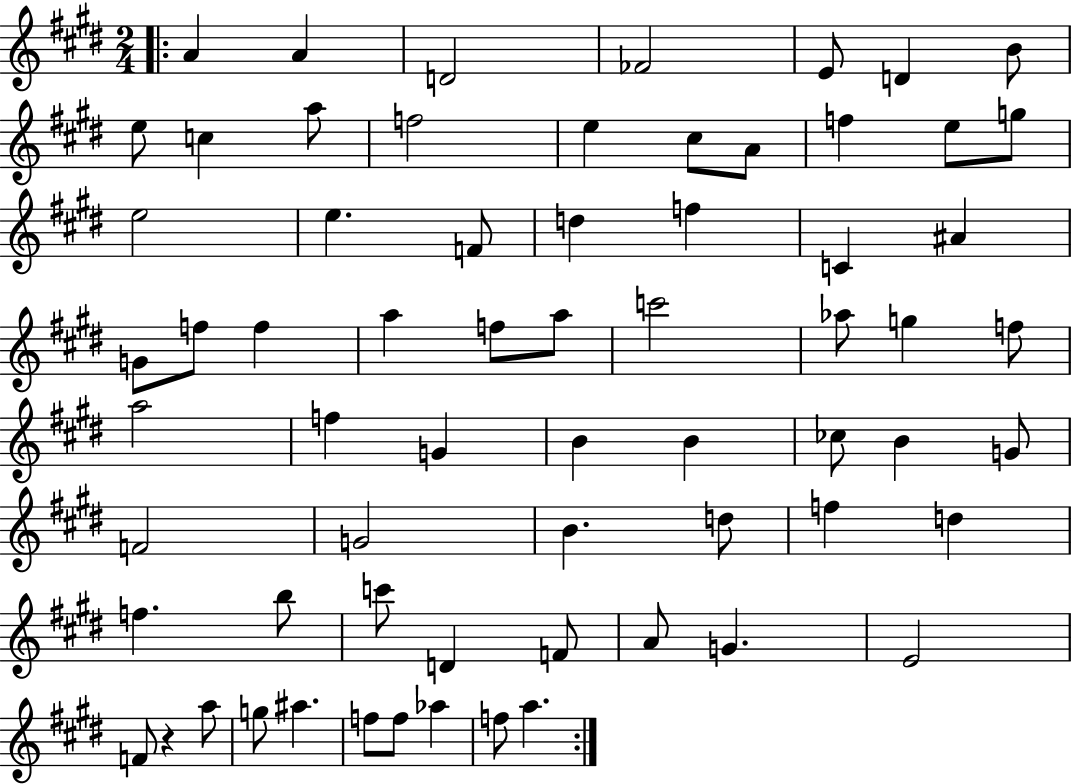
A4/q A4/q D4/h Fb4/h E4/e D4/q B4/e E5/e C5/q A5/e F5/h E5/q C#5/e A4/e F5/q E5/e G5/e E5/h E5/q. F4/e D5/q F5/q C4/q A#4/q G4/e F5/e F5/q A5/q F5/e A5/e C6/h Ab5/e G5/q F5/e A5/h F5/q G4/q B4/q B4/q Cb5/e B4/q G4/e F4/h G4/h B4/q. D5/e F5/q D5/q F5/q. B5/e C6/e D4/q F4/e A4/e G4/q. E4/h F4/e R/q A5/e G5/e A#5/q. F5/e F5/e Ab5/q F5/e A5/q.